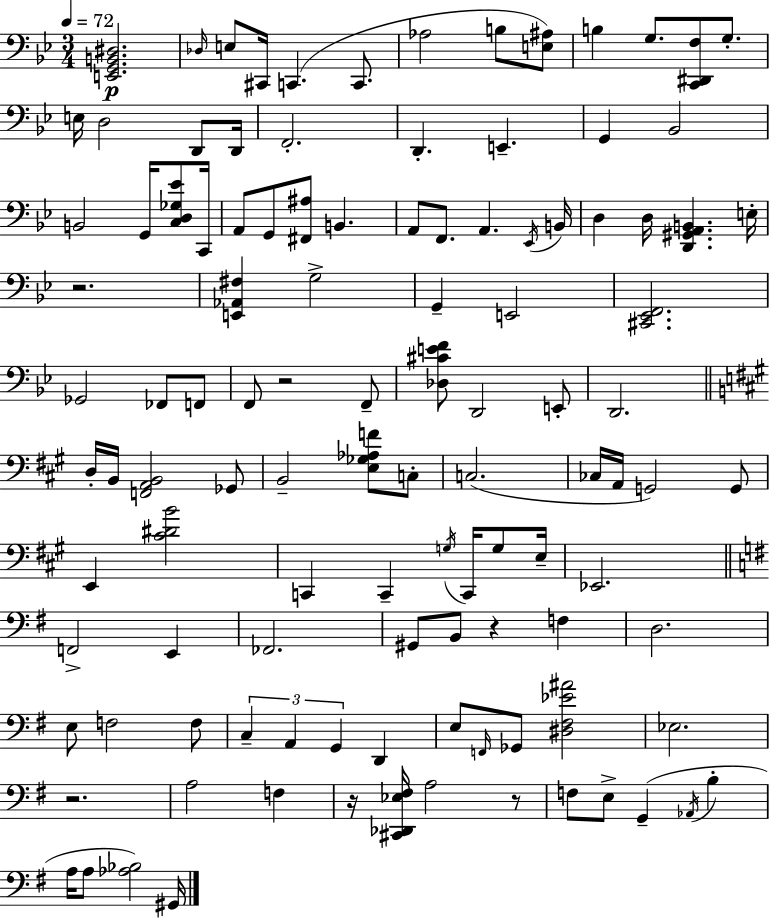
X:1
T:
M:3/4
L:1/8
Q:1/4=72
K:Bb clef=bass
!p![=E,,G,,=B,,^D,]6 | {_D,/2} =E, ^C,,/2 (=C,,3 =C,,3/2 | _A,4 =B, [=E,^A,]) | =B,2 G,3/2 [C,,^D,,F,] .G,3/2 |
=E,/2 D,4 D,, D,,/2 | .F,,6 | .D,,3 !tenuto!=E,,3 | G,,2 B,,4 |
=B,,4 G,,/2 [C,D,_G,E] C,,/2 | A,, G,, [^F,,^A,] =B,,3 | A,, F,,3/2 A,,3 {/E,,/2} =B,,/2 | D,2 D,/2 [D,,^G,,A,,=B,,]3 .=E,/2 |
z6 | [=E,,_A,,^F,]2 !accent!G,4 | !tenuto!G,,2 =E,,4 | [^C,,E,,F,,]6 |
_G,,4 _F,, =F,, | F,, z4 !tenuto!F,, | [_D,^C=EF] =D,,4 .=E,, | D,,6 ||
K:A clef=bass
.D,/2 B,,/2 [=F,,A,,B,,]4 _G,, | !tenuto!B,,4 [E,_G,_A,=F] .=C, | (=C,6 | _C,/2 A,,/2 =G,,4) =G,, |
E,,2 [C^DB]4 | =C,,2 !tenuto!=C,,2 {/=G,/2} =C,,/2 =G, !tenuto!E,/2 | _E,,6 ||
K:G clef=bass
!accent!=F,,4 E,,2 | _F,,6 | ^G,, B,, z2 =F,2 | D,6 |
E, =F,4 =F, | (3!tenuto!C,2 A,,2 G,,2 D,,2 | E, {=F,,/2} _G,, [^D,^F,_E^A]4 | _E,6 |
z6 | A,4 =F,2 | z/2 [^C,,_D,,_E,F,]/2 A,4 z | =F, !accent!E, (!tenuto!G,,2 {/_A,,/2} .B,2 |
A,/2 A, [_A,_B,]4) ^G,,/2 |]